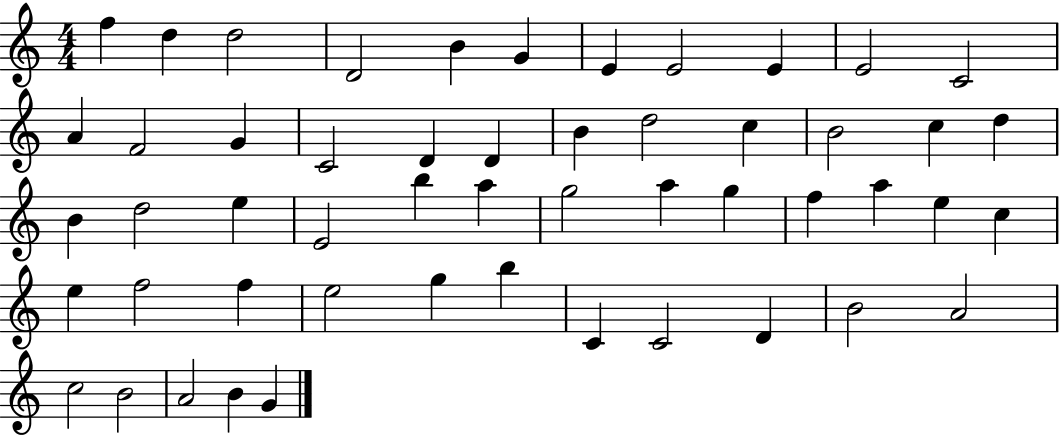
X:1
T:
M:4/4
L:1/8
K:C
f2 d2 d4 | D4 B2 G2 | E2 E4 E2 | E4 C4 |
A2 F4 G2 | C4 D2 D2 | B2 d4 c2 | B4 c2 d2 |
B2 d4 e2 | E4 b2 a2 | g4 a2 g2 | f2 a2 e2 c2 |
e2 f4 f2 | e4 g2 b2 | C2 C4 D2 | B4 A4 |
c4 B4 | A4 B2 G2 |]